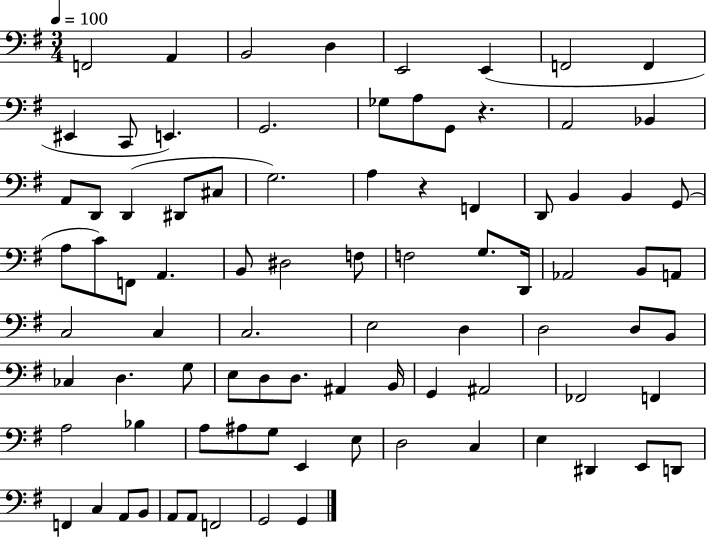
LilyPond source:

{
  \clef bass
  \numericTimeSignature
  \time 3/4
  \key g \major
  \tempo 4 = 100
  f,2 a,4 | b,2 d4 | e,2 e,4( | f,2 f,4 | \break eis,4 c,8 e,4.) | g,2. | ges8 a8 g,8 r4. | a,2 bes,4 | \break a,8 d,8 d,4( dis,8 cis8 | g2.) | a4 r4 f,4 | d,8 b,4 b,4 g,8( | \break a8 c'8) f,8 a,4. | b,8 dis2 f8 | f2 g8. d,16 | aes,2 b,8 a,8 | \break c2 c4 | c2. | e2 d4 | d2 d8 b,8 | \break ces4 d4. g8 | e8 d8 d8. ais,4 b,16 | g,4 ais,2 | fes,2 f,4 | \break a2 bes4 | a8 ais8 g8 e,4 e8 | d2 c4 | e4 dis,4 e,8 d,8 | \break f,4 c4 a,8 b,8 | a,8 a,8 f,2 | g,2 g,4 | \bar "|."
}